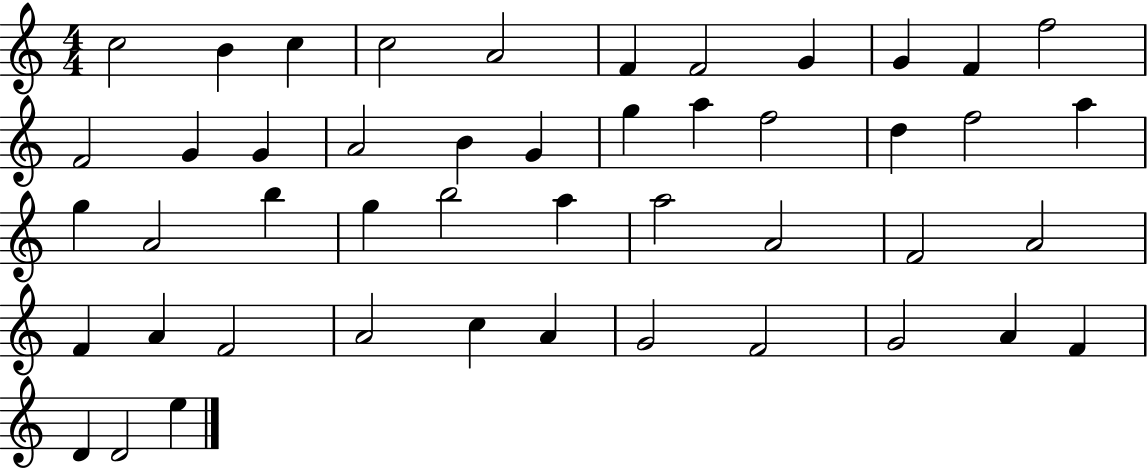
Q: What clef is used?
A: treble